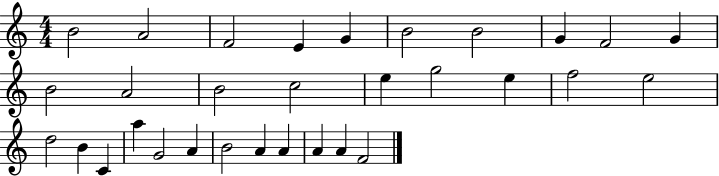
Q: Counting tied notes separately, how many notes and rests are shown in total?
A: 31